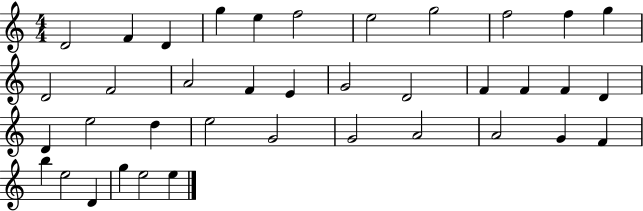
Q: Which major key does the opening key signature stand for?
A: C major